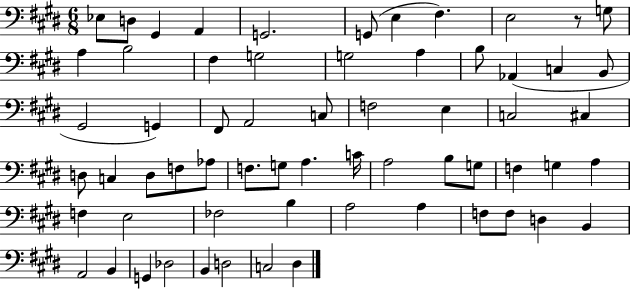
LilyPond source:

{
  \clef bass
  \numericTimeSignature
  \time 6/8
  \key e \major
  ees8 d8 gis,4 a,4 | g,2. | g,8( e4 fis4.) | e2 r8 g8 | \break a4 b2 | fis4 g2 | g2 a4 | b8 aes,4( c4 b,8 | \break gis,2 g,4) | fis,8 a,2 c8 | f2 e4 | c2 cis4 | \break d8 c4 d8 f8 aes8 | f8. g8 a4. c'16 | a2 b8 g8 | f4 g4 a4 | \break f4 e2 | fes2 b4 | a2 a4 | f8 f8 d4 b,4 | \break a,2 b,4 | g,4 des2 | b,4 d2 | c2 dis4 | \break \bar "|."
}